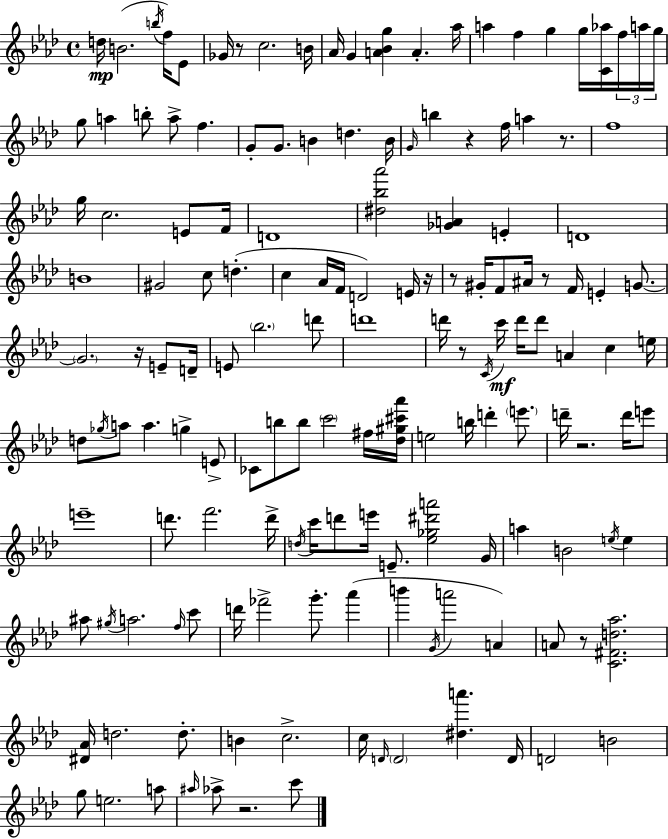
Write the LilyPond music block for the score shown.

{
  \clef treble
  \time 4/4
  \defaultTimeSignature
  \key f \minor
  d''16\mp b'2.( \acciaccatura { b''16 } f''16) ees'8 | ges'16 r8 c''2. b'16 | aes'16 g'4 <a' bes' g''>4 a'4.-. aes''16 | a''4 f''4 g''4 g''16 <c' aes''>16 \tuplet 3/2 { f''16 a''16 g''16 } | \break g''8 a''4 b''8-. a''8-> f''4. | g'8-. g'8. b'4 d''4. b'16 | \grace { g'16 } b''4 r4 f''16 a''4 r8. | f''1 | \break g''16 c''2. e'8 f'16 | d'1 | <dis'' bes'' aes'''>2 <ges' a'>4 e'4-. | d'1 | \break b'1 | gis'2 c''8 d''4.-.( | c''4 aes'16 f'16 d'2) e'16 r16 | r8 gis'16-. f'8 ais'16 r8 f'16 e'4-. g'8.~ | \break \parenthesize g'2. r16 e'8-- d'16-- | e'8 \parenthesize bes''2. d'''8 | d'''1 | d'''16 r8 \acciaccatura { c'16 }\mf c'''16 d'''16 d'''8 a'4 c''4 e''16 | \break d''8 \acciaccatura { ges''16 } a''8 a''4. g''4-> e'8-> | ces'8 b''8 b''8 \parenthesize c'''2 fis''16 <des'' gis'' cis''' aes'''>16 | e''2 b''16 d'''4-. \parenthesize e'''8. | d'''16-- r2. d'''16 e'''8 | \break e'''1-- | d'''8. f'''2. d'''16-> | \acciaccatura { d''16 } c'''16 d'''8 e'''16 e'8.-- <ees'' ges'' dis''' a'''>2 g'16 | a''4 b'2 \acciaccatura { e''16 } e''4 | \break ais''8 \acciaccatura { gis''16 } a''2. \grace { f''16 } c'''8 | d'''16 fes'''2-> g'''8.-. aes'''4( | b'''4 \acciaccatura { g'16 } a'''2 a'4) | a'8 r8 <c' fis' d'' aes''>2. | \break <dis' aes'>16 d''2. d''8.-. | b'4 c''2.-> | c''16 \grace { d'16 } \parenthesize d'2 <dis'' a'''>4. d'16 | d'2 b'2 | \break g''8 e''2. a''8 | \grace { ais''16 } aes''8-> r2. c'''8 | \bar "|."
}